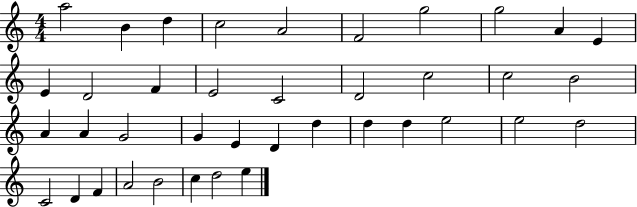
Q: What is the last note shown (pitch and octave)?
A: E5